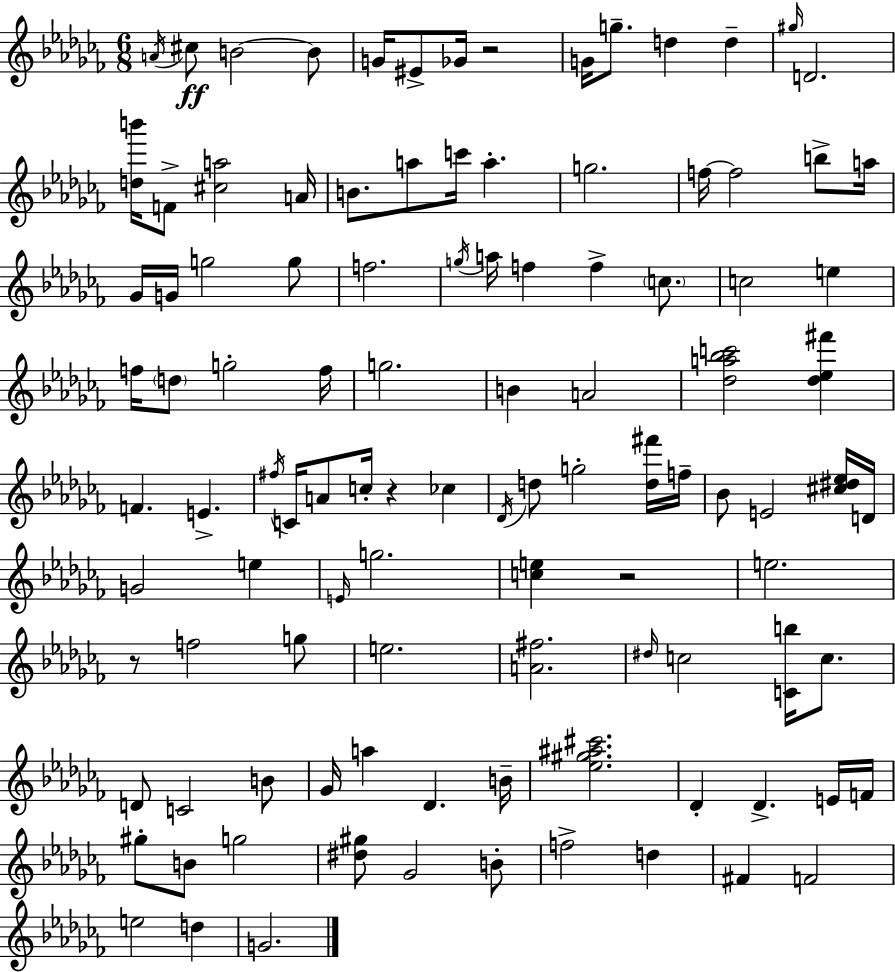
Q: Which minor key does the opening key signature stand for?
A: Ab minor